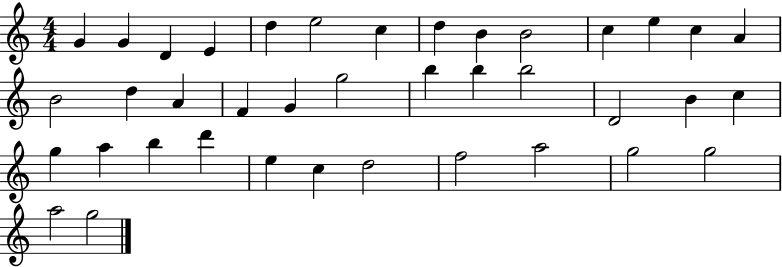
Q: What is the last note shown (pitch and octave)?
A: G5